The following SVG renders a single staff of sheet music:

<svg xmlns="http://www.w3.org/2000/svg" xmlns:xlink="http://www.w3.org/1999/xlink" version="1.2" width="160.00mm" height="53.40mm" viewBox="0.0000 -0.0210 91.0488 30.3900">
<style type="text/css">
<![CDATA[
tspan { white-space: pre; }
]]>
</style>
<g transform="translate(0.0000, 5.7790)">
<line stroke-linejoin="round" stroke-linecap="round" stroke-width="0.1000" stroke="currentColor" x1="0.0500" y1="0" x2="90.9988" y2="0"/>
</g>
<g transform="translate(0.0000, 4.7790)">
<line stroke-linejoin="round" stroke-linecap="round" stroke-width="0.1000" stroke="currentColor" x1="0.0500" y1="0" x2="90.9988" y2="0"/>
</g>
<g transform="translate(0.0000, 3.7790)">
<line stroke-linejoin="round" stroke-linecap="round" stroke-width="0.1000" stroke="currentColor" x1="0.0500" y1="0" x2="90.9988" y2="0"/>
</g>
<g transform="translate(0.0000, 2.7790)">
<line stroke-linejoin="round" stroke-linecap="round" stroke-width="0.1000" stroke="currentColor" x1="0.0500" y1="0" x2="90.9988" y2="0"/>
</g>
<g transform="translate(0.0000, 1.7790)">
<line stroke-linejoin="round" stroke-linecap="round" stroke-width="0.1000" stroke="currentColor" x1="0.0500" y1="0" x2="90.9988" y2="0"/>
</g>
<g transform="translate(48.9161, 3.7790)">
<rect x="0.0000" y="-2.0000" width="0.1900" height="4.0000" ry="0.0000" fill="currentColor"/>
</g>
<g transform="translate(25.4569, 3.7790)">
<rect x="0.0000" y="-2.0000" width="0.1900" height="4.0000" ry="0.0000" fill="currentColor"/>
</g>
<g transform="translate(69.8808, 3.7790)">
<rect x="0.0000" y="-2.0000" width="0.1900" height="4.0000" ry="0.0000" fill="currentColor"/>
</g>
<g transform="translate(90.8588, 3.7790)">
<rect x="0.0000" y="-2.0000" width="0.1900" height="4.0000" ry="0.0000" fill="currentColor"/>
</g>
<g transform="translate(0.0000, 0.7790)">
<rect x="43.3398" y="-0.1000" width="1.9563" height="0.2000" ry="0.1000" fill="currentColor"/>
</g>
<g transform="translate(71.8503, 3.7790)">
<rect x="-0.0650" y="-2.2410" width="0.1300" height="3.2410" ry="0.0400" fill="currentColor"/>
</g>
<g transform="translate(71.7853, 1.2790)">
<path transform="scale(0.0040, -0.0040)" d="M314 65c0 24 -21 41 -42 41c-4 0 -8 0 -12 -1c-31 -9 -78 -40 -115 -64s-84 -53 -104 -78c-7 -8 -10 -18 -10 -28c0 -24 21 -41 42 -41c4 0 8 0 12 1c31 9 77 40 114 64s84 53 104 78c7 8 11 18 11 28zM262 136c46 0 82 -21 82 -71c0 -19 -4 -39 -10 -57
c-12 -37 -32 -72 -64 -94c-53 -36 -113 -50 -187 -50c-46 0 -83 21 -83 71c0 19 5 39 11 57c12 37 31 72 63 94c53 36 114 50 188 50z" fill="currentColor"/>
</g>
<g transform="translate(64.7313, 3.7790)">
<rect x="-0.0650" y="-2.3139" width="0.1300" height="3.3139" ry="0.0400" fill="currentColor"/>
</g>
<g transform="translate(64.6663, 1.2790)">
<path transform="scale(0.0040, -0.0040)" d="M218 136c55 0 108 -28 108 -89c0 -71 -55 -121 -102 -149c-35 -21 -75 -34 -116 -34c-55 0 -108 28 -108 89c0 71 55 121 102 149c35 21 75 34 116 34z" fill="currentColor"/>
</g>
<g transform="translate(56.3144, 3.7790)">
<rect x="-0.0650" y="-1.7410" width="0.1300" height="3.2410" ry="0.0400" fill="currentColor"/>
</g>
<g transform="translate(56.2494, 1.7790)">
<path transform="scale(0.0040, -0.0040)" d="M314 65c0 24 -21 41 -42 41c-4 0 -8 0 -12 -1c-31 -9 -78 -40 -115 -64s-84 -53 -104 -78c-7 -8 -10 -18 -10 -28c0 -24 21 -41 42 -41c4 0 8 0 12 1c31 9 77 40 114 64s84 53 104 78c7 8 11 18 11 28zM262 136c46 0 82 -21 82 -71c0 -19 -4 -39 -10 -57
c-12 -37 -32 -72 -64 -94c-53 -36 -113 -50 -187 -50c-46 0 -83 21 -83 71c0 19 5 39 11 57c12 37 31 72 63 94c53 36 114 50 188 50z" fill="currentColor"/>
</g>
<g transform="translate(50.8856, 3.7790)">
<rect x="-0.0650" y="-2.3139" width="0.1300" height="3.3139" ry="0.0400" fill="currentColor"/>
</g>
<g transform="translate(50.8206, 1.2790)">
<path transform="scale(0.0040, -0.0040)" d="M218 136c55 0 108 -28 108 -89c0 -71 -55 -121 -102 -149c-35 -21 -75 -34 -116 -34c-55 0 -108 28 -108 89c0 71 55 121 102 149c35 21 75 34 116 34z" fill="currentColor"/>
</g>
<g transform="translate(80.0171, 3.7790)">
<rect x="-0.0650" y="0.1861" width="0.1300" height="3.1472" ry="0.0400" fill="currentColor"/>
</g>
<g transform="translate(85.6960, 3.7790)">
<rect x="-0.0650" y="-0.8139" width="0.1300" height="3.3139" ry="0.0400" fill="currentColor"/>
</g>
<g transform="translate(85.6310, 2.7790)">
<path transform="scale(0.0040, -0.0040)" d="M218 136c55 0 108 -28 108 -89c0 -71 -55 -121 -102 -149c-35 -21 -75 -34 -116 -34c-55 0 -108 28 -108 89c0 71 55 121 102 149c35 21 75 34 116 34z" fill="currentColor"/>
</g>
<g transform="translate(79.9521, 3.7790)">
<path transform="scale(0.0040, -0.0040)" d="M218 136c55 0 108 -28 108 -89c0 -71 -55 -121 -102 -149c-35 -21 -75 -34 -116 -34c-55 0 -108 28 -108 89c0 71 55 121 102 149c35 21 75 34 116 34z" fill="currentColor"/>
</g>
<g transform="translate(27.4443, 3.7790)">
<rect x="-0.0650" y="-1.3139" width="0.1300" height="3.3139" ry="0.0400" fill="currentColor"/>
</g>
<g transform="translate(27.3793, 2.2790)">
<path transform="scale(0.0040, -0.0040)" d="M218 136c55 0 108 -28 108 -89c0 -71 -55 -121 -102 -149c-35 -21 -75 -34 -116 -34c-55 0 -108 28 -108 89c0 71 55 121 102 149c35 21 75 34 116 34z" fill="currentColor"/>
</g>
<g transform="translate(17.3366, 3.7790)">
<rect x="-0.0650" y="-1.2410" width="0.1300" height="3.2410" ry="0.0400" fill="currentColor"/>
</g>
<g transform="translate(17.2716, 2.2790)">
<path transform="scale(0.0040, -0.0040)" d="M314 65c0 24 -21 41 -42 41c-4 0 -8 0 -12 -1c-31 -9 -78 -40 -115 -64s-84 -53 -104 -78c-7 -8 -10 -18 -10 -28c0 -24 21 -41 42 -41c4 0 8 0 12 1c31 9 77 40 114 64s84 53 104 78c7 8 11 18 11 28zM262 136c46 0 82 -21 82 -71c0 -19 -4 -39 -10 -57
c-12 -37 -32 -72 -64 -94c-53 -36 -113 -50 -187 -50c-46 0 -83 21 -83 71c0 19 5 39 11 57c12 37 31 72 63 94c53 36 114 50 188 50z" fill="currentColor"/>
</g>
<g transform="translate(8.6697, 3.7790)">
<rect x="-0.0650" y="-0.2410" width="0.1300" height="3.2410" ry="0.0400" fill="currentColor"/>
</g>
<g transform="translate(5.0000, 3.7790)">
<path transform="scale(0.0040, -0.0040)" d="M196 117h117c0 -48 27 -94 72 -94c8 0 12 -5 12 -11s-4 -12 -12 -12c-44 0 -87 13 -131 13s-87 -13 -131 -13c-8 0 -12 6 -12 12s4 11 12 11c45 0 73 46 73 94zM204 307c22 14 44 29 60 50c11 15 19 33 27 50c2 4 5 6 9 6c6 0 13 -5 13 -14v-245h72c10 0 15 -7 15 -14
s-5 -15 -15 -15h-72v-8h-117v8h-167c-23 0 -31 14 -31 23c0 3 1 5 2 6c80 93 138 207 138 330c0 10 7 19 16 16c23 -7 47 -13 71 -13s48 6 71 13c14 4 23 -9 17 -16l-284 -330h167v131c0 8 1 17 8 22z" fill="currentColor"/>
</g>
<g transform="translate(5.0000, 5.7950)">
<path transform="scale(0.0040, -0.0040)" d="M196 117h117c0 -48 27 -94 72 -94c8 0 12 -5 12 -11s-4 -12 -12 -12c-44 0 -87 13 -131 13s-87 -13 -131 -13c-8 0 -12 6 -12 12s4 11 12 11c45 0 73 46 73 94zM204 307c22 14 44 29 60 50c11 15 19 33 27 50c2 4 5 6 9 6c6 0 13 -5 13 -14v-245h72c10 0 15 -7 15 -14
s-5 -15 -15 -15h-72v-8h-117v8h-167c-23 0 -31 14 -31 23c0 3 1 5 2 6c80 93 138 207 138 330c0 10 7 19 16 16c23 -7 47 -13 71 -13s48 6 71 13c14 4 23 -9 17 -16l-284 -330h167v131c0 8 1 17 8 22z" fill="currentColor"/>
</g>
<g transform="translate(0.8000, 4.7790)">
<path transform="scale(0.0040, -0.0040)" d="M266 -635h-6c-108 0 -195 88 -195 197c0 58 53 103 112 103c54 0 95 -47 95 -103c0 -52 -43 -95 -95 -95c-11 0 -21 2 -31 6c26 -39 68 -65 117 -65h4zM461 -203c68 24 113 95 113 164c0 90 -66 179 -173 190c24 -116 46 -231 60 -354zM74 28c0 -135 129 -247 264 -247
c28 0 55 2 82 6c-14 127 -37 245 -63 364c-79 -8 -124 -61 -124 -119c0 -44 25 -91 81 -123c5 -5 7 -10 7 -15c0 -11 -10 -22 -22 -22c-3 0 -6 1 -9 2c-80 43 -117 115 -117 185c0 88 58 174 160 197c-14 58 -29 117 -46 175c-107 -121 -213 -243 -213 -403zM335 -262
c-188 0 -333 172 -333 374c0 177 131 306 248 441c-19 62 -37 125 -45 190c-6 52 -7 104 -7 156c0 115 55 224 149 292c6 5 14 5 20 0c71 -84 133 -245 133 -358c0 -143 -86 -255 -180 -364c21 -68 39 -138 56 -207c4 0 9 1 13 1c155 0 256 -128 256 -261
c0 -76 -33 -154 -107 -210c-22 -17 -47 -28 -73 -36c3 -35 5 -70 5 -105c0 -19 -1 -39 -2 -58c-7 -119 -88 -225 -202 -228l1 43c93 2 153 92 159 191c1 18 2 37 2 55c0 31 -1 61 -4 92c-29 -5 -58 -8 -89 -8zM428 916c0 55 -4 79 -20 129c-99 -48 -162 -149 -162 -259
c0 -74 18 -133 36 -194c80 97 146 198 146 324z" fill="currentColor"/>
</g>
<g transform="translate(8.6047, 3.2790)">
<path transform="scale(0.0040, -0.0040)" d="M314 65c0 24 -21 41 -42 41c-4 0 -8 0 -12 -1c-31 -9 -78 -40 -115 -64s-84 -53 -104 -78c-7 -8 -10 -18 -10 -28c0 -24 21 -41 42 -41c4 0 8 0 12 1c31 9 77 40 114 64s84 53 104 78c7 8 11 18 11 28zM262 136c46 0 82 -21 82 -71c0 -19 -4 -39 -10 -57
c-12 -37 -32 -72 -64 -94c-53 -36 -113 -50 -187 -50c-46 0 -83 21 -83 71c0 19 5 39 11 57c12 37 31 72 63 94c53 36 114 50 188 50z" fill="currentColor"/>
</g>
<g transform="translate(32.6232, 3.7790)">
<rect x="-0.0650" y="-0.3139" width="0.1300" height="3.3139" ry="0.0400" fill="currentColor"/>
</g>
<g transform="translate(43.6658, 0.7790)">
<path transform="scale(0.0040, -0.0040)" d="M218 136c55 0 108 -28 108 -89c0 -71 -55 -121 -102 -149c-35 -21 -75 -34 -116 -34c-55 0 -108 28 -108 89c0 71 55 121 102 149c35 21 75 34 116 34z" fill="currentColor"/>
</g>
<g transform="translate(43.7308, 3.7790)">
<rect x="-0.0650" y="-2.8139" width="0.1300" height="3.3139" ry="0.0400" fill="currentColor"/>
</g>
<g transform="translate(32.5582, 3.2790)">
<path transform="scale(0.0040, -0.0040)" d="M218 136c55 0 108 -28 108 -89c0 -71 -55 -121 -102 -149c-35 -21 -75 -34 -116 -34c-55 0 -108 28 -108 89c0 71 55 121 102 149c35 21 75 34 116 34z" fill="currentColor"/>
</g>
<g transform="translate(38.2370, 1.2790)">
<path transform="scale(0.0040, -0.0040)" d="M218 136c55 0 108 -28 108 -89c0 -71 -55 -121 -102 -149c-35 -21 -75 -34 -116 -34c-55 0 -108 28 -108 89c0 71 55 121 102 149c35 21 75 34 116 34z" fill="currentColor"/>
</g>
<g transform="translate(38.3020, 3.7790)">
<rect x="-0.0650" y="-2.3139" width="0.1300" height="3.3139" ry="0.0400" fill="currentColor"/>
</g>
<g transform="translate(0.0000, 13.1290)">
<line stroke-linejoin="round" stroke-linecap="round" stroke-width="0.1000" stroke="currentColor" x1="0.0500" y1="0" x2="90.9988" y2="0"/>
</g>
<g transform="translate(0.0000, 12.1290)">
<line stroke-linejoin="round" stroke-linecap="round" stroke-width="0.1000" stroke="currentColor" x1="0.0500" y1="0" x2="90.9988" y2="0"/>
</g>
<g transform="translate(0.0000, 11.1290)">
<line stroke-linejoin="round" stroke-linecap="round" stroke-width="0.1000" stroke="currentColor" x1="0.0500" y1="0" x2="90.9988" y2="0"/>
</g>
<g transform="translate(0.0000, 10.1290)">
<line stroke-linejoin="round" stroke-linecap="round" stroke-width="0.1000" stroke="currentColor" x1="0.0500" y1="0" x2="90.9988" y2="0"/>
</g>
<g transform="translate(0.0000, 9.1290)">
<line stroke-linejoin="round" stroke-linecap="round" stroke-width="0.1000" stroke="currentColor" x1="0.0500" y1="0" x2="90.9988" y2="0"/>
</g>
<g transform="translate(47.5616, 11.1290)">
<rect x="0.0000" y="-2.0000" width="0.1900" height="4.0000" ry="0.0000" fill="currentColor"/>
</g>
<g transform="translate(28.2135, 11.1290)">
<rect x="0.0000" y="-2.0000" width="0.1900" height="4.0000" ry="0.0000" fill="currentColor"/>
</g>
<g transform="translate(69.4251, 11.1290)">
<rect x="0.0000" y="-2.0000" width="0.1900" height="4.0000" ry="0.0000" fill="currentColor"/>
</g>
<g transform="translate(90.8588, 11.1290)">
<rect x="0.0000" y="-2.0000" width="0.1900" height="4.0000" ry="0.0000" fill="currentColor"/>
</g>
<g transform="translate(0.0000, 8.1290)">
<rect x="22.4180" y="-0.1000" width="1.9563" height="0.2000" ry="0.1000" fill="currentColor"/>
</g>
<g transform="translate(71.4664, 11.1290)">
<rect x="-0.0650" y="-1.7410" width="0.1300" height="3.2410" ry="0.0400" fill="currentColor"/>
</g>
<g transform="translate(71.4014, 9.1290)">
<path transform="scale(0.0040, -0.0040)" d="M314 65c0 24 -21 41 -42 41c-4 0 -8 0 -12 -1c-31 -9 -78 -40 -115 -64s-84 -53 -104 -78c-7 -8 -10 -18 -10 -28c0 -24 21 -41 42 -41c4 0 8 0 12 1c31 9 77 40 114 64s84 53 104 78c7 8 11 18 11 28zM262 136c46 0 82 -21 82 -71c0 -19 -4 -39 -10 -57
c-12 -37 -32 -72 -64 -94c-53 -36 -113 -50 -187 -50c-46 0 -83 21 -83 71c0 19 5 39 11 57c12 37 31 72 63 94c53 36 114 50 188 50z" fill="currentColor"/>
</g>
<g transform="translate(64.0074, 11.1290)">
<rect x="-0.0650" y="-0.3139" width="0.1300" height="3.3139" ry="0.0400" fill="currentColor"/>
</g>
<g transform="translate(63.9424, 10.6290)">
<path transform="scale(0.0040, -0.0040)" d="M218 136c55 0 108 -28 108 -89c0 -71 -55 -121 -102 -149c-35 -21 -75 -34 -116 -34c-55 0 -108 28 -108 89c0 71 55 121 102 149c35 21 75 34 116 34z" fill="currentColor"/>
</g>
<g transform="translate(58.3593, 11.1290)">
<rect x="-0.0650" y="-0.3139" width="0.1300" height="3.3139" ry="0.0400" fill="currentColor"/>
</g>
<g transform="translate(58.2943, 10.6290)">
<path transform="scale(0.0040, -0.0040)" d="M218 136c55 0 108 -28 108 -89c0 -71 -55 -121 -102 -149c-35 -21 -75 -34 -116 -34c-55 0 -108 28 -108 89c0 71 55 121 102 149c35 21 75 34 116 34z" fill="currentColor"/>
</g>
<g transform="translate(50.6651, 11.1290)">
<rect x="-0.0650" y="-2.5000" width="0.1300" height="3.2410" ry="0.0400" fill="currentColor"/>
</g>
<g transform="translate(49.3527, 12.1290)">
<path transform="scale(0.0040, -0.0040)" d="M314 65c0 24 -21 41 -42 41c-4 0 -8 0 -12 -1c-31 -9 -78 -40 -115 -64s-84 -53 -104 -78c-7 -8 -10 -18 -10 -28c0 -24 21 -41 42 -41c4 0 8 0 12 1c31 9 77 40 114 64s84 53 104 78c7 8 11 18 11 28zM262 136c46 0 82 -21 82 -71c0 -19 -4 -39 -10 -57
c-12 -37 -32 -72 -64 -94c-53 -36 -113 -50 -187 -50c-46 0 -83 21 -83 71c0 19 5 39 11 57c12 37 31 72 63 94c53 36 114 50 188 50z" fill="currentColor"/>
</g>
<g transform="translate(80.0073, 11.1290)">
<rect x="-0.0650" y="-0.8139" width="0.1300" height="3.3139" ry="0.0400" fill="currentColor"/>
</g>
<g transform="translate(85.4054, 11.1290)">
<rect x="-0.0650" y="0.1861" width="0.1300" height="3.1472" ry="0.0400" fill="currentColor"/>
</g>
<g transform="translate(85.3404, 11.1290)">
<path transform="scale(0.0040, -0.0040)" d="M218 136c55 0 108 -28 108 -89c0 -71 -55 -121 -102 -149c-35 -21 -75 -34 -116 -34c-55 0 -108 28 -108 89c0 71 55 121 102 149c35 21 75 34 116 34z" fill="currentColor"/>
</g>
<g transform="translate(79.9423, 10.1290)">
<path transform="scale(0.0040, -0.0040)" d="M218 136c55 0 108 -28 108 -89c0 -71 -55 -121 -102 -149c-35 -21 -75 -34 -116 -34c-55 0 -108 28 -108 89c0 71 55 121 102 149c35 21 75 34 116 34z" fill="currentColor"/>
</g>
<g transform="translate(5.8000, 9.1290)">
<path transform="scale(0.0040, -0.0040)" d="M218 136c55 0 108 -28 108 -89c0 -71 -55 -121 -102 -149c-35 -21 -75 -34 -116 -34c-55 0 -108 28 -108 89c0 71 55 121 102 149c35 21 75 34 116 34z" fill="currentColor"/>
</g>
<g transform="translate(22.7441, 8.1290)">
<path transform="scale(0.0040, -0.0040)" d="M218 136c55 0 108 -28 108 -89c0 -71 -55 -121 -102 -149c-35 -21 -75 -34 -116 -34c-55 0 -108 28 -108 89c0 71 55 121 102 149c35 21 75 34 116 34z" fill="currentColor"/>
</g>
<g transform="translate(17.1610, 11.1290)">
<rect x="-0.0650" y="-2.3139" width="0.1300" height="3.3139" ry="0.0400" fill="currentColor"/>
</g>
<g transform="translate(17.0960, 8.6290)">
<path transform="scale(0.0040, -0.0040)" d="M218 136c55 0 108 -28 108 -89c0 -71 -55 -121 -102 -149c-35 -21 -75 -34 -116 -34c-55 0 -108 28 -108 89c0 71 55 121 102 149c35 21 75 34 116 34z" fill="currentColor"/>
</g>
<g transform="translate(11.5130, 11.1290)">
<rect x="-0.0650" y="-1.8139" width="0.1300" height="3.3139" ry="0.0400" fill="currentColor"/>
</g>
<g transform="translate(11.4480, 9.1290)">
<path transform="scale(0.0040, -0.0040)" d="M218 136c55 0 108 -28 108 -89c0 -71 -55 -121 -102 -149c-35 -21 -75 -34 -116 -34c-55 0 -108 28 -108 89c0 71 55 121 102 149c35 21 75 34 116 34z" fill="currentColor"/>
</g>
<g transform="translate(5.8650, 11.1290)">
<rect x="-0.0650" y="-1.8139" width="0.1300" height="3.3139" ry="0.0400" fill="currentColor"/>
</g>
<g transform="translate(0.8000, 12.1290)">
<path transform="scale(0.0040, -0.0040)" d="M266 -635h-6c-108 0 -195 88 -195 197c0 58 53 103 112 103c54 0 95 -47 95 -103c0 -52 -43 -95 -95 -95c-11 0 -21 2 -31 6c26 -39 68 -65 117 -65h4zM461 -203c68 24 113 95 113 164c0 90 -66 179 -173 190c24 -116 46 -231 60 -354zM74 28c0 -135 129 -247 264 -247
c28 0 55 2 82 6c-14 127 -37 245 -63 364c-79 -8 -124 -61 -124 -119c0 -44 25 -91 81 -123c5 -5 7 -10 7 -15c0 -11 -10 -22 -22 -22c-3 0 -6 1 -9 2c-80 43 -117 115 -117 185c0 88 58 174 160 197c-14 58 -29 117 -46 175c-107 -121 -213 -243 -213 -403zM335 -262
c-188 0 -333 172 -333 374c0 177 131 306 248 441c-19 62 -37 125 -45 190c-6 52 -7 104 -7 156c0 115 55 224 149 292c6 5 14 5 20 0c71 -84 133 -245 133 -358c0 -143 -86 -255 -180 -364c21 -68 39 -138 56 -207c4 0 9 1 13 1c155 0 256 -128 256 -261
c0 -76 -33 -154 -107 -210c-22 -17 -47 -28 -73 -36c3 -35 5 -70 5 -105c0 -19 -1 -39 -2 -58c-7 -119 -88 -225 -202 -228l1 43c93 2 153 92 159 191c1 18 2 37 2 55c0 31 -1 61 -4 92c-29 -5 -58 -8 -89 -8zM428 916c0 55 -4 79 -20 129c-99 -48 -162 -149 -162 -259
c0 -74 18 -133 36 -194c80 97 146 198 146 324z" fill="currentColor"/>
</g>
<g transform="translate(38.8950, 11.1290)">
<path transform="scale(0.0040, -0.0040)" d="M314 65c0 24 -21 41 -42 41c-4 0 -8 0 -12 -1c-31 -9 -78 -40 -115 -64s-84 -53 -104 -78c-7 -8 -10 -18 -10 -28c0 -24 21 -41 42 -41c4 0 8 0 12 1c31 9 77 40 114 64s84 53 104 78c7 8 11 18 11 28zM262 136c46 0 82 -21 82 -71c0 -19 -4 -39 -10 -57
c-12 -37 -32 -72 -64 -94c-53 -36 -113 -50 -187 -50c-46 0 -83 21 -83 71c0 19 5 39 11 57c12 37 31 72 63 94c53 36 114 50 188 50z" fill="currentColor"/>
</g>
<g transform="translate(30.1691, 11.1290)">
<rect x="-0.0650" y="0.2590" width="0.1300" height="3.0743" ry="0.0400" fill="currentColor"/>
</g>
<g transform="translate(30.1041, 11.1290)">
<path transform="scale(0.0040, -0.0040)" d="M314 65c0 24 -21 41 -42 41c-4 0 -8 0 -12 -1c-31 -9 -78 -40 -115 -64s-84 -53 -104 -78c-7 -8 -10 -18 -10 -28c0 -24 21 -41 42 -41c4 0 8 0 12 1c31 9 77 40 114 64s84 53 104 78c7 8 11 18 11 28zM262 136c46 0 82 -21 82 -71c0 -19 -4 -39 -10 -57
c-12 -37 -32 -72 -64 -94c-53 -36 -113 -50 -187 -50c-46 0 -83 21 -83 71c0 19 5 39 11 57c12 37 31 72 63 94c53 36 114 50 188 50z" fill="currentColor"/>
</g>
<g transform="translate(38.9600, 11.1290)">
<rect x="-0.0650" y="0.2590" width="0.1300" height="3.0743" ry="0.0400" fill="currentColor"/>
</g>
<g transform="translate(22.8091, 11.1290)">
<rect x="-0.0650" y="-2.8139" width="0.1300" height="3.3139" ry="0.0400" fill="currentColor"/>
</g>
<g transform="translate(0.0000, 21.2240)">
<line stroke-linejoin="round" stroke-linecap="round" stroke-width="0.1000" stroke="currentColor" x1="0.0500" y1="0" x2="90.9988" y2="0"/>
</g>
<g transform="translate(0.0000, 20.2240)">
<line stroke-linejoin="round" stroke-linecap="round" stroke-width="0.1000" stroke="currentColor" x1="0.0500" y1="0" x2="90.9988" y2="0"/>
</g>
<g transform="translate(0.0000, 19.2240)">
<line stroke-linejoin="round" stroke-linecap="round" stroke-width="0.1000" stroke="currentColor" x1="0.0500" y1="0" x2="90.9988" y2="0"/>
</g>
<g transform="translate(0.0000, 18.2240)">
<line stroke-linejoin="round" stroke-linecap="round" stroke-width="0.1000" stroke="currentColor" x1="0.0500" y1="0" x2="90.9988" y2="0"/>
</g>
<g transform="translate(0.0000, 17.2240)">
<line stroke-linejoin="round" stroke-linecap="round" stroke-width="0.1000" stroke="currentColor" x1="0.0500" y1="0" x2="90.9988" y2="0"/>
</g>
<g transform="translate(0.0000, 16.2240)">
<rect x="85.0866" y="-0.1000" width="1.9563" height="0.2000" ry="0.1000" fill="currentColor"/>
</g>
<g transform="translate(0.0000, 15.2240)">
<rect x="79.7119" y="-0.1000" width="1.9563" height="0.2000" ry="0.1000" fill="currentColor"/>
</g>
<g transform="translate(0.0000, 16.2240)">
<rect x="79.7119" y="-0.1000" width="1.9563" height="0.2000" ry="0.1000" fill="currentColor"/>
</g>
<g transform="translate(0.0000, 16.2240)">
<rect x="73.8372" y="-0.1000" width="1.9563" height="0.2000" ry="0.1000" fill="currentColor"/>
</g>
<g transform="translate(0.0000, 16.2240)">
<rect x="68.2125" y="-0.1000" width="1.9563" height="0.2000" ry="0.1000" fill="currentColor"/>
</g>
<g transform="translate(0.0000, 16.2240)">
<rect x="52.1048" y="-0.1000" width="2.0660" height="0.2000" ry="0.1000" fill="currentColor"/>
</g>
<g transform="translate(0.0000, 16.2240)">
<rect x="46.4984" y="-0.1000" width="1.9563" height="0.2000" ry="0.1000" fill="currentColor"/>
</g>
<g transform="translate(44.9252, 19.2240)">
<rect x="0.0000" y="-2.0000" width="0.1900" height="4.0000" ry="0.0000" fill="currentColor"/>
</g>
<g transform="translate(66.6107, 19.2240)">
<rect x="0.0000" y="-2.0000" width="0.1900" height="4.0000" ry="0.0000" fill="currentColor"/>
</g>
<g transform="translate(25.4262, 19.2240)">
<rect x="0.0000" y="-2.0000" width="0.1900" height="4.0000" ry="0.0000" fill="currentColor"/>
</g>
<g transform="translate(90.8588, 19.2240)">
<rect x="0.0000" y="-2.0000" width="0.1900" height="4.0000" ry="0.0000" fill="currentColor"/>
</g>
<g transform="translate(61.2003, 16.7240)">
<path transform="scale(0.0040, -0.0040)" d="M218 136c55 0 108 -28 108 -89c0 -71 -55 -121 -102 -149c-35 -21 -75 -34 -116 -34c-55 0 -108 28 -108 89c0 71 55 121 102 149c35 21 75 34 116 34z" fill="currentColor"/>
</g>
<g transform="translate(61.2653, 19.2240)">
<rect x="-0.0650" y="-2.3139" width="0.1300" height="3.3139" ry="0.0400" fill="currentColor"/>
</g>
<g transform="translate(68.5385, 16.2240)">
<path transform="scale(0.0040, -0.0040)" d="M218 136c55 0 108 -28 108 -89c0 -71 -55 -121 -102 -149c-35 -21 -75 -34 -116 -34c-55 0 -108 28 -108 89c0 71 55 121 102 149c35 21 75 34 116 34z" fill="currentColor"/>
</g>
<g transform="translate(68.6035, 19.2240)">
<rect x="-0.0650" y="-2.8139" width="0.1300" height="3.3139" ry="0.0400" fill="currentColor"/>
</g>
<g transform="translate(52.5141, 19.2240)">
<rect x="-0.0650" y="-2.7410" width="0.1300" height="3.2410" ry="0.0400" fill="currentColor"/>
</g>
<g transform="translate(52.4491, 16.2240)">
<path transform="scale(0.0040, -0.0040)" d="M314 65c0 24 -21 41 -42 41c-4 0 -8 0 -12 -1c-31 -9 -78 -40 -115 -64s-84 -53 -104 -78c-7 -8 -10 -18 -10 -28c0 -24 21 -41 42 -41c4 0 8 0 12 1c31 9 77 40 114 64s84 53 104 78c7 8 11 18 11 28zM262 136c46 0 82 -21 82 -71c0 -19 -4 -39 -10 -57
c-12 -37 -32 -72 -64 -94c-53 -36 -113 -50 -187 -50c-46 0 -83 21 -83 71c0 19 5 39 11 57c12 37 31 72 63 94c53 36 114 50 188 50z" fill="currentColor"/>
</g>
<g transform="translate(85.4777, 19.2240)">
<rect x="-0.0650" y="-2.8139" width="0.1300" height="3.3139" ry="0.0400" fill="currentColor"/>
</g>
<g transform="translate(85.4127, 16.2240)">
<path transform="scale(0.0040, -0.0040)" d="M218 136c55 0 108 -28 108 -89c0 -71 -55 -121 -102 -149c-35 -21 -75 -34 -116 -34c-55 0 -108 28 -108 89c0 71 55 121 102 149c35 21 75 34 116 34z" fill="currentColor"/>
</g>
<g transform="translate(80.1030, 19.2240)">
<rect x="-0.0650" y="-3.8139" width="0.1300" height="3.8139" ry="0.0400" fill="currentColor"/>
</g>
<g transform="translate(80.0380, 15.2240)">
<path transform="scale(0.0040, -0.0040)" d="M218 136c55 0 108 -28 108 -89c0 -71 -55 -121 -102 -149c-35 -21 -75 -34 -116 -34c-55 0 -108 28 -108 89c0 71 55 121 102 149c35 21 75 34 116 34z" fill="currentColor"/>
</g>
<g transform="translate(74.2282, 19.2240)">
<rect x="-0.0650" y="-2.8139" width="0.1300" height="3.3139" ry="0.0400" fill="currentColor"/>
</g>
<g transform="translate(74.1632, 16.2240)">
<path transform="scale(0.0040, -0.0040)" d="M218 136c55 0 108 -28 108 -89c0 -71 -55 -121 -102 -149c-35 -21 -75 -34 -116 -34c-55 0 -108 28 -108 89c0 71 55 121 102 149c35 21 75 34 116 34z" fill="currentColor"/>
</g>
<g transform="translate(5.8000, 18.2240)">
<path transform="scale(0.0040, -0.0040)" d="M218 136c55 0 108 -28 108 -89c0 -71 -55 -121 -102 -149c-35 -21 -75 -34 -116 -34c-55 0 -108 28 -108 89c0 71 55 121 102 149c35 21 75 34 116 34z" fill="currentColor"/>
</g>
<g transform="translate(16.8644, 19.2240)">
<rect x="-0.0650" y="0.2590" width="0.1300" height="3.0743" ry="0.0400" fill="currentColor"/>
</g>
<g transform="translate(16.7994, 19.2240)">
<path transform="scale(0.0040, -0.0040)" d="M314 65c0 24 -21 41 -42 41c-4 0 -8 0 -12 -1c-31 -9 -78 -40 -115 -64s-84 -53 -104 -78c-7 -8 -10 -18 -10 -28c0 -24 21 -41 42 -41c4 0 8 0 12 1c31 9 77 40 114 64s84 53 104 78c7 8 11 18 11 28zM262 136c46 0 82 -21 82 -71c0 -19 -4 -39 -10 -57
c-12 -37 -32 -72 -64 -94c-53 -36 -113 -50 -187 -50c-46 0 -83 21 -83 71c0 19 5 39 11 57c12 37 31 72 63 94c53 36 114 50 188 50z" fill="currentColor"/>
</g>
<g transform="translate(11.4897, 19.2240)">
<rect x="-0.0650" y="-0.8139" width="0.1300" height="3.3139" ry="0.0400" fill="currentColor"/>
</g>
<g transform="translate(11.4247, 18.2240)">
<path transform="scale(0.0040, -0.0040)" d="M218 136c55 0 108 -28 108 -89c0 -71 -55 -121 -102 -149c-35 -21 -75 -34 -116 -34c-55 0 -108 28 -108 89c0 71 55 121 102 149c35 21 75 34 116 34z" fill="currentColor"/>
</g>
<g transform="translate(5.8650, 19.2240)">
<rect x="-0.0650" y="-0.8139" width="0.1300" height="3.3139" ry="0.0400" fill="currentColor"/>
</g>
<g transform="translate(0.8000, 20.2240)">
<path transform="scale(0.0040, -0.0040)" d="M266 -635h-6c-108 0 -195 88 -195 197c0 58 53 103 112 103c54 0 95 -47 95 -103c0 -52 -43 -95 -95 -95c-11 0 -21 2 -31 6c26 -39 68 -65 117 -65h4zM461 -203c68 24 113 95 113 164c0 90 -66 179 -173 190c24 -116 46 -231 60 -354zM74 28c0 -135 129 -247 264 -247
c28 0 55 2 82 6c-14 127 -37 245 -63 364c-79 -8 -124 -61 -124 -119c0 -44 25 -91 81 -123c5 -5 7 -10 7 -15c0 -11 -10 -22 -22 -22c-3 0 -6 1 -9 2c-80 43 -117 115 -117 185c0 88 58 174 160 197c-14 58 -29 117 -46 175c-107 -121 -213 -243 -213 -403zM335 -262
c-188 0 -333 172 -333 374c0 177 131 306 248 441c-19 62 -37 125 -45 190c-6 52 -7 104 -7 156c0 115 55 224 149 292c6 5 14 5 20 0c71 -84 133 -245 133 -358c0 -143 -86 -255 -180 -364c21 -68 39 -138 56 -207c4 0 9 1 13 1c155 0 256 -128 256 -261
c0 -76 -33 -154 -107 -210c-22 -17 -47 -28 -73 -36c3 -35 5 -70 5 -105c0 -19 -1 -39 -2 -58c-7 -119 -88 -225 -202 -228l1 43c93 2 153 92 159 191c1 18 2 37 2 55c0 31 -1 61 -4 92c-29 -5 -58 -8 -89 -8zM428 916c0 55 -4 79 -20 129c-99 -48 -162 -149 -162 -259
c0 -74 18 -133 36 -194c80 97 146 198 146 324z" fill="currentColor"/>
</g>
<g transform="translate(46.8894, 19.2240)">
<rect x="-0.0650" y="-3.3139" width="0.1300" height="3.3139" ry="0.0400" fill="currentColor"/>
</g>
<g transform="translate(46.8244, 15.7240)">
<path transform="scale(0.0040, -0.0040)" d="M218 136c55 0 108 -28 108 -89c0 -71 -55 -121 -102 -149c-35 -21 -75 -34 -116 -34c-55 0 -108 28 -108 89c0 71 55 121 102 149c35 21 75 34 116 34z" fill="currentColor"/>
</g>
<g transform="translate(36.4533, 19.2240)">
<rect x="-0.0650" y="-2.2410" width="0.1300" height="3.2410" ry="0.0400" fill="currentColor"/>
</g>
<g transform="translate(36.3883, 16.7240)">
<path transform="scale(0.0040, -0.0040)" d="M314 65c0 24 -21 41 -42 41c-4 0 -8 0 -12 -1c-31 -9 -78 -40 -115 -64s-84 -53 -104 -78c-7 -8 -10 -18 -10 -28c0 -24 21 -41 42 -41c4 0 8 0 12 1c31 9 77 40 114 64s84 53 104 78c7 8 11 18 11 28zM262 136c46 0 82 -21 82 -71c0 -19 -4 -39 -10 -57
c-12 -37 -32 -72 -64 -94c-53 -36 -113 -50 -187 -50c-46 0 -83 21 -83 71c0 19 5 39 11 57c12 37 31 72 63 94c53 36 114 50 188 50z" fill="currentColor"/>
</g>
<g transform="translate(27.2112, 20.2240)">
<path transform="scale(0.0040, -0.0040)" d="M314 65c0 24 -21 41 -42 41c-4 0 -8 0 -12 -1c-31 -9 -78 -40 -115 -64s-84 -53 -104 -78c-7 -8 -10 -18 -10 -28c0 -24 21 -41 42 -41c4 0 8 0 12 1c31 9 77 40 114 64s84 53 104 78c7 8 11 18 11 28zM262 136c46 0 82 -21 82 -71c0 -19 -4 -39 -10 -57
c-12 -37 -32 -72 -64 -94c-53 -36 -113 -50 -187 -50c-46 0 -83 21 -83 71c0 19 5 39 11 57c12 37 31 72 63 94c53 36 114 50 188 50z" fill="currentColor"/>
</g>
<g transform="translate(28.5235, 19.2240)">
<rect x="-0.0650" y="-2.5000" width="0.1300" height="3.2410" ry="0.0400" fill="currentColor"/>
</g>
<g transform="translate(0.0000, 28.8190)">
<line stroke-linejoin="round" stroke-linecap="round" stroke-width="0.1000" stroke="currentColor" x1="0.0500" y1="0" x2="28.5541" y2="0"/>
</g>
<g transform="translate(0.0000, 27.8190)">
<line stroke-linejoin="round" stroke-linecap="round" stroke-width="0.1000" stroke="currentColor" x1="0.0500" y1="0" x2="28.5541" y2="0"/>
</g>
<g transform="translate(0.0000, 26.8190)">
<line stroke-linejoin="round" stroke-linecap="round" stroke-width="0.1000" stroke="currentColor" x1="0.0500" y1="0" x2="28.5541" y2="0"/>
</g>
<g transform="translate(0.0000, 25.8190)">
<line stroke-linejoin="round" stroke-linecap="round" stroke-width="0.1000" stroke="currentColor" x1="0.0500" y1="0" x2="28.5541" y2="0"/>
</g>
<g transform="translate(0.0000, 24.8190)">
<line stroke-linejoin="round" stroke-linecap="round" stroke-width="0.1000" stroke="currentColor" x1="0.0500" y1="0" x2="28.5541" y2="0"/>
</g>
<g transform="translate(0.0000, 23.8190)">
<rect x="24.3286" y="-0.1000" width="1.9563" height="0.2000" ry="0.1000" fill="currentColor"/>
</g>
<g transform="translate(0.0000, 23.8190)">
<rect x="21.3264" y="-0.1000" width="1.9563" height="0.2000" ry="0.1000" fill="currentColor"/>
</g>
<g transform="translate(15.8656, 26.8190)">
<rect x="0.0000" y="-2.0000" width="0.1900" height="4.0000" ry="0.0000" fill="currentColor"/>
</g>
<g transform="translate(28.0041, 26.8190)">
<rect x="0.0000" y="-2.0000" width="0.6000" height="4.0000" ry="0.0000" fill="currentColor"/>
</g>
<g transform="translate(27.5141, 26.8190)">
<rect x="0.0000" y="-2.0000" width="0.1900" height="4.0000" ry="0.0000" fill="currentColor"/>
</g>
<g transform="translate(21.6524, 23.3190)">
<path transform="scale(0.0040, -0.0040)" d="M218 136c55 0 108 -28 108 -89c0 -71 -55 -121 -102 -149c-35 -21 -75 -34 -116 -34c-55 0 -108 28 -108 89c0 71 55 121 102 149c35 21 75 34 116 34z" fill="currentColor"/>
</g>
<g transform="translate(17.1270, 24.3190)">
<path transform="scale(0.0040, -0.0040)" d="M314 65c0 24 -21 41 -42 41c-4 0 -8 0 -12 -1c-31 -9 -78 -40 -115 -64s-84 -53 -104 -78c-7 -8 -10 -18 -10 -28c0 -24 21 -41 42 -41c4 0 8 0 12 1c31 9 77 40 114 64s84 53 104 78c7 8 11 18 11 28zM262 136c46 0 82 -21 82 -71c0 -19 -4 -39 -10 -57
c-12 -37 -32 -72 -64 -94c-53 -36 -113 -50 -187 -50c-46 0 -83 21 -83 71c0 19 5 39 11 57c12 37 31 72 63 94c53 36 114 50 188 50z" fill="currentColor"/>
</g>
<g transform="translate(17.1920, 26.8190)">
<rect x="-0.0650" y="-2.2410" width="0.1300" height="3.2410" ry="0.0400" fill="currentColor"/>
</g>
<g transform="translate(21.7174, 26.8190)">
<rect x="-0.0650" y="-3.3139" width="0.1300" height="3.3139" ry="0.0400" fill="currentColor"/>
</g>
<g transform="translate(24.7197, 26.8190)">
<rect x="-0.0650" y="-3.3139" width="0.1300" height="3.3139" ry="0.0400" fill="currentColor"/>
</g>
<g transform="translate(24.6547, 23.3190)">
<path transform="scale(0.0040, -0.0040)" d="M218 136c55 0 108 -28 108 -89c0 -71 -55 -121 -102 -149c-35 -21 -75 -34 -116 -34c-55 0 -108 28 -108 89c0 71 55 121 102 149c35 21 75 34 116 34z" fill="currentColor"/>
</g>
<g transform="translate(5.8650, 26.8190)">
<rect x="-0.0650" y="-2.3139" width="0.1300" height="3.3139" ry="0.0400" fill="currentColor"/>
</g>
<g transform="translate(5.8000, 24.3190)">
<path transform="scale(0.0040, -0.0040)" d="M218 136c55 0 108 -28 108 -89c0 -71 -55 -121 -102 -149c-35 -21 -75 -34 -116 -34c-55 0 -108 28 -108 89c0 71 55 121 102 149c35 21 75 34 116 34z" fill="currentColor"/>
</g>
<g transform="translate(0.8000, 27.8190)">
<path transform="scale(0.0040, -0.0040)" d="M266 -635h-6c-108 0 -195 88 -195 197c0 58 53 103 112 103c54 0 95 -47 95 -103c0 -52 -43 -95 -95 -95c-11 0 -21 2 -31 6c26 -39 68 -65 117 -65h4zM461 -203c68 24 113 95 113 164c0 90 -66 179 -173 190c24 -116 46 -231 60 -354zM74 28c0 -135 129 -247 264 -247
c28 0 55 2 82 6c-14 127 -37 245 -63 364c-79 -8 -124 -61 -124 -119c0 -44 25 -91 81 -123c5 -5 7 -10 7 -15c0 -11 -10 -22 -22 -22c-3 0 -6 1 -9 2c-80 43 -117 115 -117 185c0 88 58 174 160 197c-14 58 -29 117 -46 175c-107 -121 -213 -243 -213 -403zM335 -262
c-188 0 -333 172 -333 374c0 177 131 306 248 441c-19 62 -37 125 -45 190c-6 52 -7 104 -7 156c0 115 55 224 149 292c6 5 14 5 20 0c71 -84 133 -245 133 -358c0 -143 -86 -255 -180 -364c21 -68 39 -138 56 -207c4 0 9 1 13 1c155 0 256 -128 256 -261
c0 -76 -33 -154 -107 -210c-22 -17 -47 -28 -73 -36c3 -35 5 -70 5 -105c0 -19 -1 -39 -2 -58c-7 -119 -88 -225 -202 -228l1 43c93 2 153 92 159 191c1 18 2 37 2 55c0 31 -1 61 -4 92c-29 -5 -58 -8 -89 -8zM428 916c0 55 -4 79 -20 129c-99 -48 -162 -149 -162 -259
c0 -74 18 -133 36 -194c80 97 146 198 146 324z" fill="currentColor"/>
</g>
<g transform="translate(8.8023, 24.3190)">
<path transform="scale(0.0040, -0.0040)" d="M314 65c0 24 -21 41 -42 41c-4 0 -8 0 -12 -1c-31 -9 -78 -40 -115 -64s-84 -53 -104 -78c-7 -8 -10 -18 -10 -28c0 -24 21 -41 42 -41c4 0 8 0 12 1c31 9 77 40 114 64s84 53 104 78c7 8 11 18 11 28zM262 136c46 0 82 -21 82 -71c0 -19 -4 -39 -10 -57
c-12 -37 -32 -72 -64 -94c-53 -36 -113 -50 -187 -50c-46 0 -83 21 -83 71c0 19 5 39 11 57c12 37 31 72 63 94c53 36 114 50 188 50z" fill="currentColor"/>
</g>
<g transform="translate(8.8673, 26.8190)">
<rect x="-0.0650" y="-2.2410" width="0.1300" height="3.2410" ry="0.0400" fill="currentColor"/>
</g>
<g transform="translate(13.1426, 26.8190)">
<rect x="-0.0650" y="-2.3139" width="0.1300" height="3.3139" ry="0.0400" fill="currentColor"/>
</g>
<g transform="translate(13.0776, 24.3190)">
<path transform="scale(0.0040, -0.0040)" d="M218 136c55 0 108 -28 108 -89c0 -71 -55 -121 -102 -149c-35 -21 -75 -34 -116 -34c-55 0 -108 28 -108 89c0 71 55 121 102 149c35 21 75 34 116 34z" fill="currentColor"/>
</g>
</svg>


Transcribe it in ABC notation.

X:1
T:
M:4/4
L:1/8
K:C
c4 e4 | e2 c2 g2 a2 | g2 f4 g2 | g4 B2 d2 |
f2 f2 g2 a2 | B4 B4 | G4 c2 c2 | f4 d2 B2 |
d2 d2 B4 | G4 g4 | b2 a4 g2 | a2 a2 c'2 a2 |
g2 g4 g2 | g4 b2 b2 |]